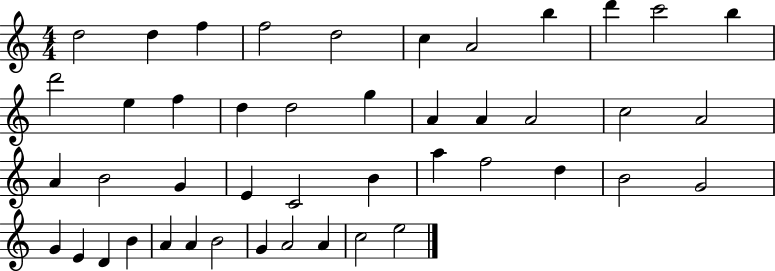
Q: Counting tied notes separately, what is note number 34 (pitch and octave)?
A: G4